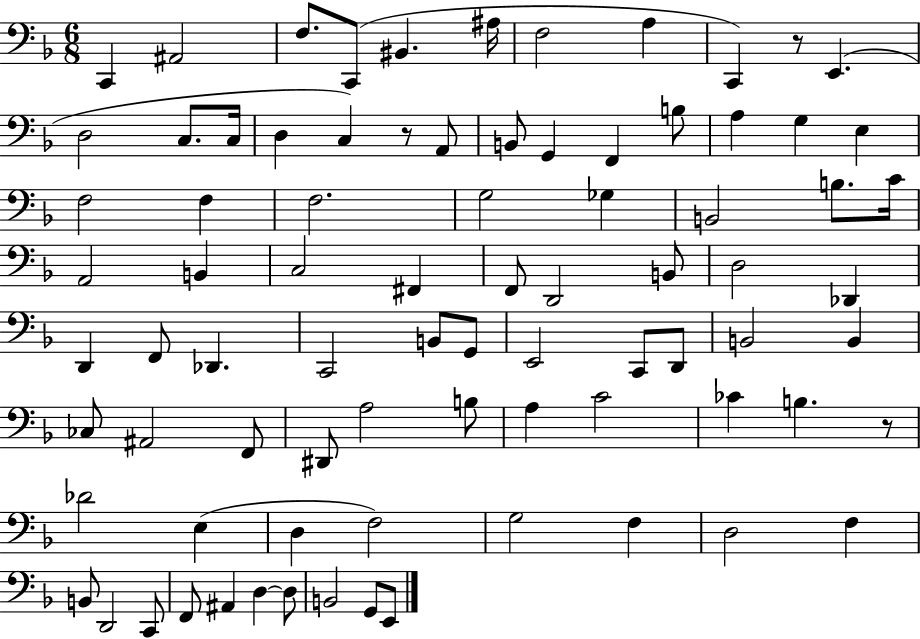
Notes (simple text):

C2/q A#2/h F3/e. C2/e B#2/q. A#3/s F3/h A3/q C2/q R/e E2/q. D3/h C3/e. C3/s D3/q C3/q R/e A2/e B2/e G2/q F2/q B3/e A3/q G3/q E3/q F3/h F3/q F3/h. G3/h Gb3/q B2/h B3/e. C4/s A2/h B2/q C3/h F#2/q F2/e D2/h B2/e D3/h Db2/q D2/q F2/e Db2/q. C2/h B2/e G2/e E2/h C2/e D2/e B2/h B2/q Cb3/e A#2/h F2/e D#2/e A3/h B3/e A3/q C4/h Cb4/q B3/q. R/e Db4/h E3/q D3/q F3/h G3/h F3/q D3/h F3/q B2/e D2/h C2/e F2/e A#2/q D3/q D3/e B2/h G2/e E2/e